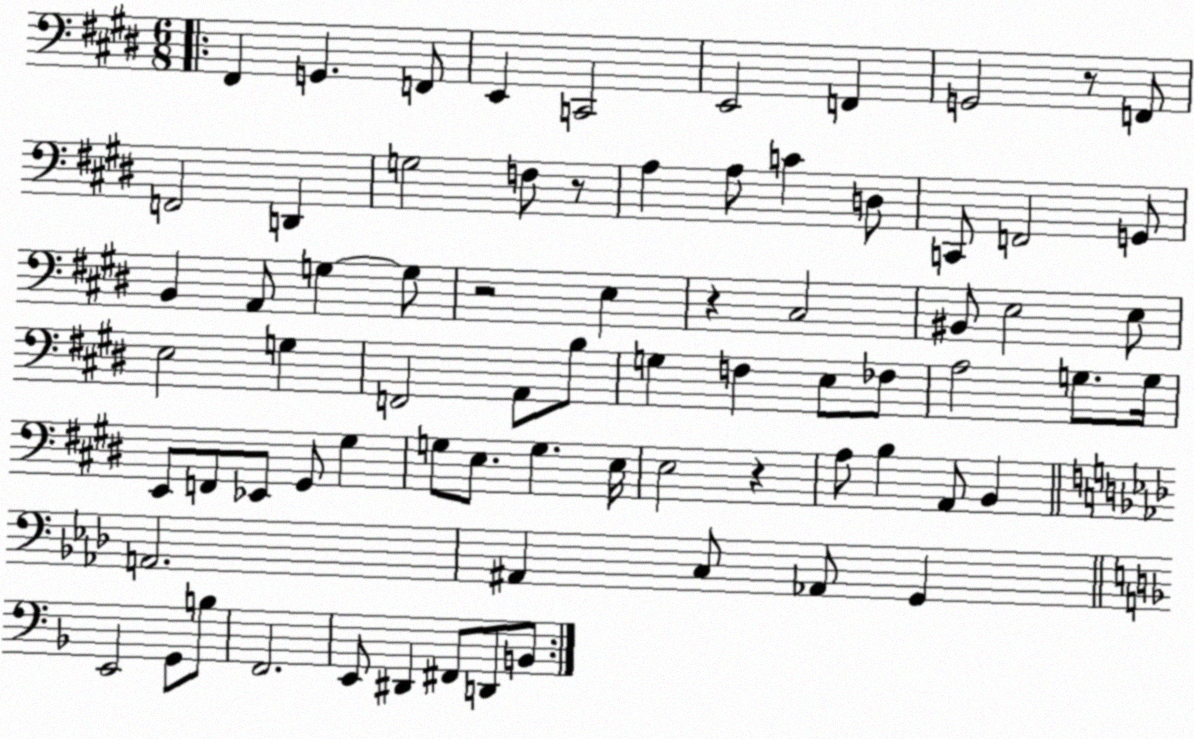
X:1
T:
M:6/8
L:1/8
K:E clef=bass
|: F,,2 =G,,3 =F,, | E,,2 =C,,4 | E,,4 =F,,2 | =G,,4 z =F,, |
=F,,4 =D,,2 | =G,4 =F, z | A,2 A, =C2 =D, | =C,, =F,,4 =G,, |
B,,2 A,, =G,2- =G, | z4 E,2 | z2 C,4 | ^B,, E,4 E, |
E,4 =G,2 | =F,,4 A,, B, | =G,2 =F,2 E, _F, | A,4 =G,3/2 =G,/2 |
E,, =F,, _E,, G,, G,2 | =G, E,3/2 =G,3 E,/2 | E,4 z2 | A, B,2 A,, B,,2 ||
K:Fm clef=bass
=A,,6 | ^A,,2 C, _A,, G,,2 ||
K:Dm clef=bass
E,,4 G,, =B, | F,,6 | E,, ^D,,2 ^F,, =D,, =B,, :|